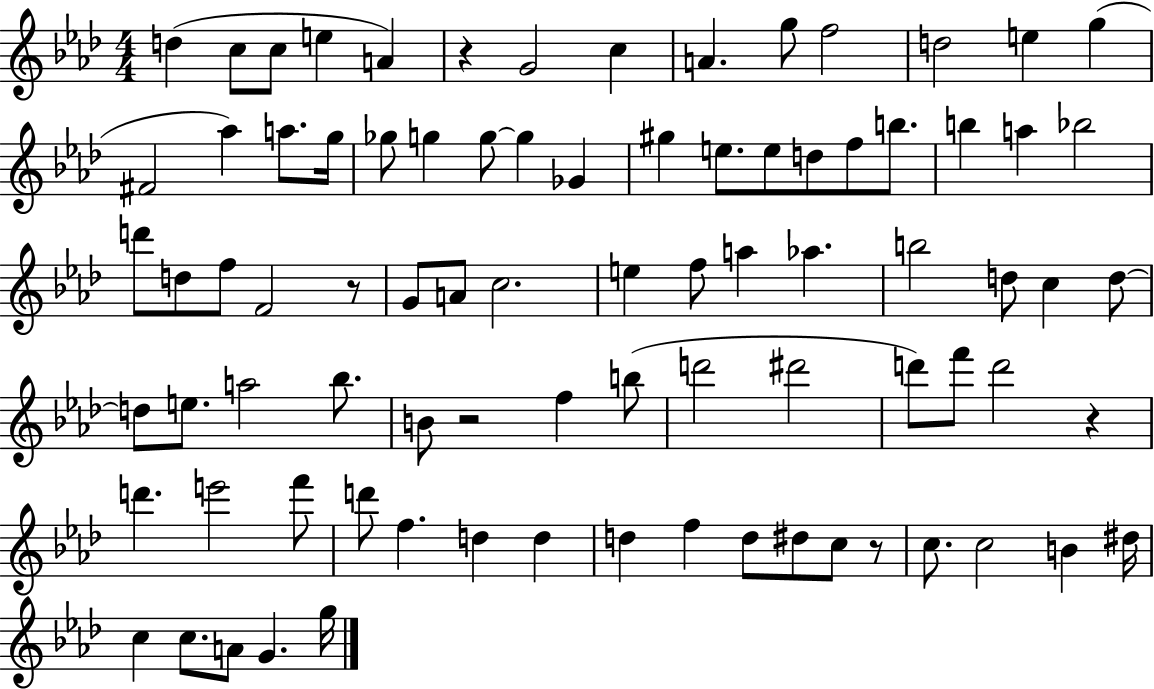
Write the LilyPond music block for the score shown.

{
  \clef treble
  \numericTimeSignature
  \time 4/4
  \key aes \major
  d''4( c''8 c''8 e''4 a'4) | r4 g'2 c''4 | a'4. g''8 f''2 | d''2 e''4 g''4( | \break fis'2 aes''4) a''8. g''16 | ges''8 g''4 g''8~ g''4 ges'4 | gis''4 e''8. e''8 d''8 f''8 b''8. | b''4 a''4 bes''2 | \break d'''8 d''8 f''8 f'2 r8 | g'8 a'8 c''2. | e''4 f''8 a''4 aes''4. | b''2 d''8 c''4 d''8~ | \break d''8 e''8. a''2 bes''8. | b'8 r2 f''4 b''8( | d'''2 dis'''2 | d'''8) f'''8 d'''2 r4 | \break d'''4. e'''2 f'''8 | d'''8 f''4. d''4 d''4 | d''4 f''4 d''8 dis''8 c''8 r8 | c''8. c''2 b'4 dis''16 | \break c''4 c''8. a'8 g'4. g''16 | \bar "|."
}